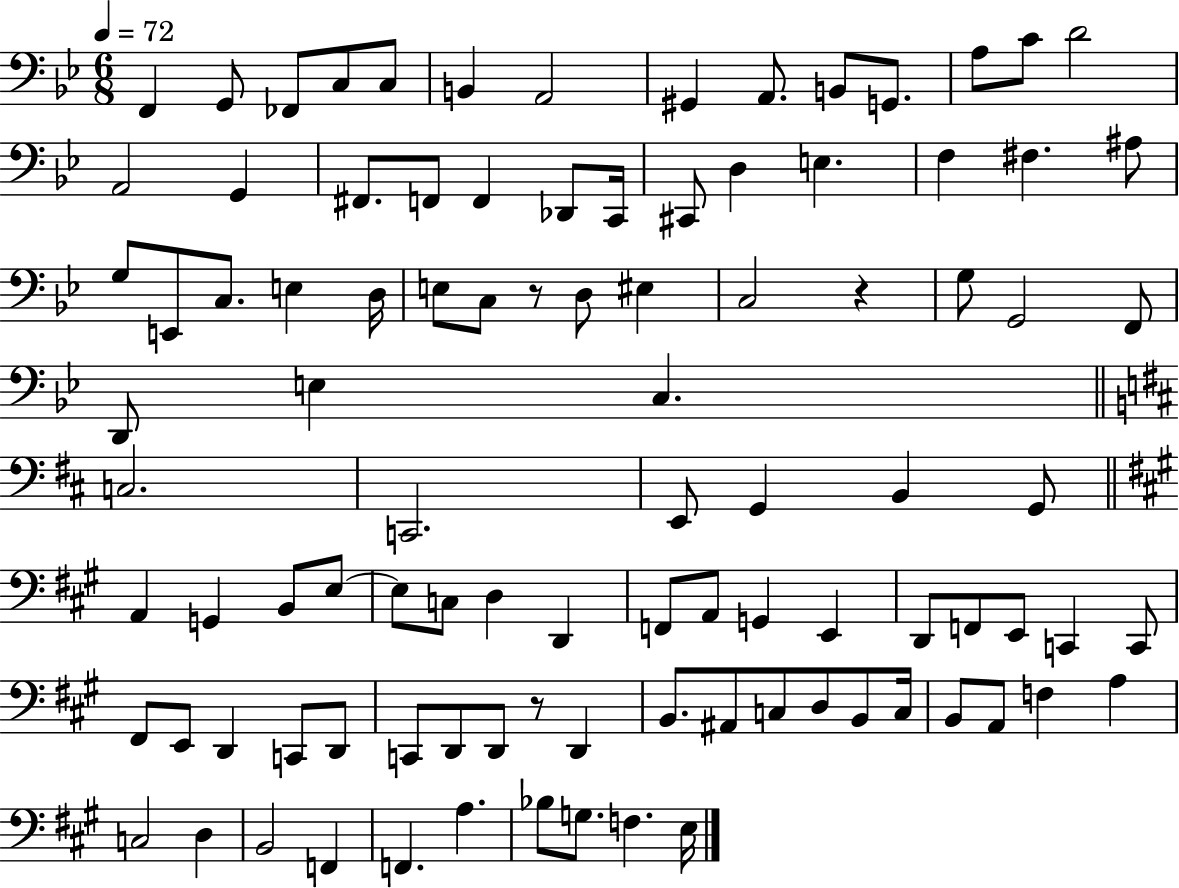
F2/q G2/e Fb2/e C3/e C3/e B2/q A2/h G#2/q A2/e. B2/e G2/e. A3/e C4/e D4/h A2/h G2/q F#2/e. F2/e F2/q Db2/e C2/s C#2/e D3/q E3/q. F3/q F#3/q. A#3/e G3/e E2/e C3/e. E3/q D3/s E3/e C3/e R/e D3/e E#3/q C3/h R/q G3/e G2/h F2/e D2/e E3/q C3/q. C3/h. C2/h. E2/e G2/q B2/q G2/e A2/q G2/q B2/e E3/e E3/e C3/e D3/q D2/q F2/e A2/e G2/q E2/q D2/e F2/e E2/e C2/q C2/e F#2/e E2/e D2/q C2/e D2/e C2/e D2/e D2/e R/e D2/q B2/e. A#2/e C3/e D3/e B2/e C3/s B2/e A2/e F3/q A3/q C3/h D3/q B2/h F2/q F2/q. A3/q. Bb3/e G3/e. F3/q. E3/s